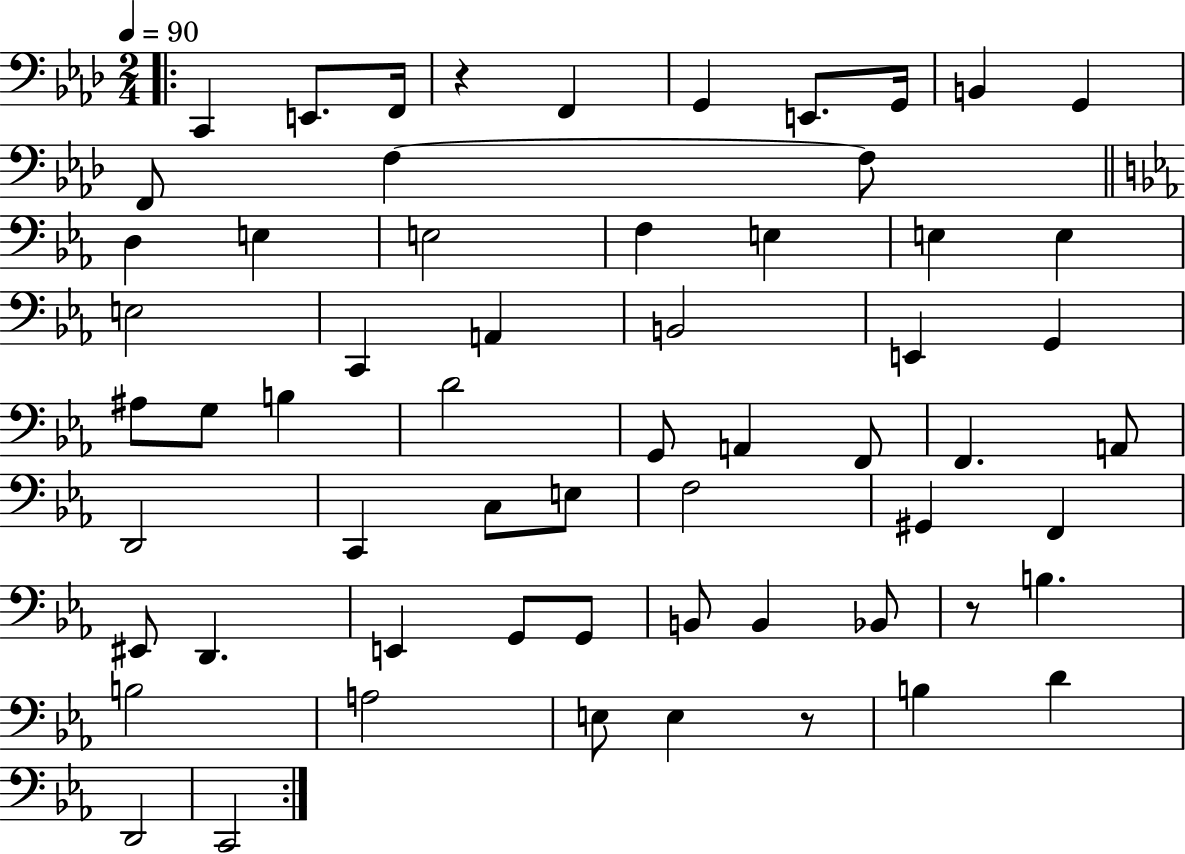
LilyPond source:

{
  \clef bass
  \numericTimeSignature
  \time 2/4
  \key aes \major
  \tempo 4 = 90
  \repeat volta 2 { \bar ".|:" c,4 e,8. f,16 | r4 f,4 | g,4 e,8. g,16 | b,4 g,4 | \break f,8 f4~ f8 | \bar "||" \break \key c \minor d4 e4 | e2 | f4 e4 | e4 e4 | \break e2 | c,4 a,4 | b,2 | e,4 g,4 | \break ais8 g8 b4 | d'2 | g,8 a,4 f,8 | f,4. a,8 | \break d,2 | c,4 c8 e8 | f2 | gis,4 f,4 | \break eis,8 d,4. | e,4 g,8 g,8 | b,8 b,4 bes,8 | r8 b4. | \break b2 | a2 | e8 e4 r8 | b4 d'4 | \break d,2 | c,2 | }
}